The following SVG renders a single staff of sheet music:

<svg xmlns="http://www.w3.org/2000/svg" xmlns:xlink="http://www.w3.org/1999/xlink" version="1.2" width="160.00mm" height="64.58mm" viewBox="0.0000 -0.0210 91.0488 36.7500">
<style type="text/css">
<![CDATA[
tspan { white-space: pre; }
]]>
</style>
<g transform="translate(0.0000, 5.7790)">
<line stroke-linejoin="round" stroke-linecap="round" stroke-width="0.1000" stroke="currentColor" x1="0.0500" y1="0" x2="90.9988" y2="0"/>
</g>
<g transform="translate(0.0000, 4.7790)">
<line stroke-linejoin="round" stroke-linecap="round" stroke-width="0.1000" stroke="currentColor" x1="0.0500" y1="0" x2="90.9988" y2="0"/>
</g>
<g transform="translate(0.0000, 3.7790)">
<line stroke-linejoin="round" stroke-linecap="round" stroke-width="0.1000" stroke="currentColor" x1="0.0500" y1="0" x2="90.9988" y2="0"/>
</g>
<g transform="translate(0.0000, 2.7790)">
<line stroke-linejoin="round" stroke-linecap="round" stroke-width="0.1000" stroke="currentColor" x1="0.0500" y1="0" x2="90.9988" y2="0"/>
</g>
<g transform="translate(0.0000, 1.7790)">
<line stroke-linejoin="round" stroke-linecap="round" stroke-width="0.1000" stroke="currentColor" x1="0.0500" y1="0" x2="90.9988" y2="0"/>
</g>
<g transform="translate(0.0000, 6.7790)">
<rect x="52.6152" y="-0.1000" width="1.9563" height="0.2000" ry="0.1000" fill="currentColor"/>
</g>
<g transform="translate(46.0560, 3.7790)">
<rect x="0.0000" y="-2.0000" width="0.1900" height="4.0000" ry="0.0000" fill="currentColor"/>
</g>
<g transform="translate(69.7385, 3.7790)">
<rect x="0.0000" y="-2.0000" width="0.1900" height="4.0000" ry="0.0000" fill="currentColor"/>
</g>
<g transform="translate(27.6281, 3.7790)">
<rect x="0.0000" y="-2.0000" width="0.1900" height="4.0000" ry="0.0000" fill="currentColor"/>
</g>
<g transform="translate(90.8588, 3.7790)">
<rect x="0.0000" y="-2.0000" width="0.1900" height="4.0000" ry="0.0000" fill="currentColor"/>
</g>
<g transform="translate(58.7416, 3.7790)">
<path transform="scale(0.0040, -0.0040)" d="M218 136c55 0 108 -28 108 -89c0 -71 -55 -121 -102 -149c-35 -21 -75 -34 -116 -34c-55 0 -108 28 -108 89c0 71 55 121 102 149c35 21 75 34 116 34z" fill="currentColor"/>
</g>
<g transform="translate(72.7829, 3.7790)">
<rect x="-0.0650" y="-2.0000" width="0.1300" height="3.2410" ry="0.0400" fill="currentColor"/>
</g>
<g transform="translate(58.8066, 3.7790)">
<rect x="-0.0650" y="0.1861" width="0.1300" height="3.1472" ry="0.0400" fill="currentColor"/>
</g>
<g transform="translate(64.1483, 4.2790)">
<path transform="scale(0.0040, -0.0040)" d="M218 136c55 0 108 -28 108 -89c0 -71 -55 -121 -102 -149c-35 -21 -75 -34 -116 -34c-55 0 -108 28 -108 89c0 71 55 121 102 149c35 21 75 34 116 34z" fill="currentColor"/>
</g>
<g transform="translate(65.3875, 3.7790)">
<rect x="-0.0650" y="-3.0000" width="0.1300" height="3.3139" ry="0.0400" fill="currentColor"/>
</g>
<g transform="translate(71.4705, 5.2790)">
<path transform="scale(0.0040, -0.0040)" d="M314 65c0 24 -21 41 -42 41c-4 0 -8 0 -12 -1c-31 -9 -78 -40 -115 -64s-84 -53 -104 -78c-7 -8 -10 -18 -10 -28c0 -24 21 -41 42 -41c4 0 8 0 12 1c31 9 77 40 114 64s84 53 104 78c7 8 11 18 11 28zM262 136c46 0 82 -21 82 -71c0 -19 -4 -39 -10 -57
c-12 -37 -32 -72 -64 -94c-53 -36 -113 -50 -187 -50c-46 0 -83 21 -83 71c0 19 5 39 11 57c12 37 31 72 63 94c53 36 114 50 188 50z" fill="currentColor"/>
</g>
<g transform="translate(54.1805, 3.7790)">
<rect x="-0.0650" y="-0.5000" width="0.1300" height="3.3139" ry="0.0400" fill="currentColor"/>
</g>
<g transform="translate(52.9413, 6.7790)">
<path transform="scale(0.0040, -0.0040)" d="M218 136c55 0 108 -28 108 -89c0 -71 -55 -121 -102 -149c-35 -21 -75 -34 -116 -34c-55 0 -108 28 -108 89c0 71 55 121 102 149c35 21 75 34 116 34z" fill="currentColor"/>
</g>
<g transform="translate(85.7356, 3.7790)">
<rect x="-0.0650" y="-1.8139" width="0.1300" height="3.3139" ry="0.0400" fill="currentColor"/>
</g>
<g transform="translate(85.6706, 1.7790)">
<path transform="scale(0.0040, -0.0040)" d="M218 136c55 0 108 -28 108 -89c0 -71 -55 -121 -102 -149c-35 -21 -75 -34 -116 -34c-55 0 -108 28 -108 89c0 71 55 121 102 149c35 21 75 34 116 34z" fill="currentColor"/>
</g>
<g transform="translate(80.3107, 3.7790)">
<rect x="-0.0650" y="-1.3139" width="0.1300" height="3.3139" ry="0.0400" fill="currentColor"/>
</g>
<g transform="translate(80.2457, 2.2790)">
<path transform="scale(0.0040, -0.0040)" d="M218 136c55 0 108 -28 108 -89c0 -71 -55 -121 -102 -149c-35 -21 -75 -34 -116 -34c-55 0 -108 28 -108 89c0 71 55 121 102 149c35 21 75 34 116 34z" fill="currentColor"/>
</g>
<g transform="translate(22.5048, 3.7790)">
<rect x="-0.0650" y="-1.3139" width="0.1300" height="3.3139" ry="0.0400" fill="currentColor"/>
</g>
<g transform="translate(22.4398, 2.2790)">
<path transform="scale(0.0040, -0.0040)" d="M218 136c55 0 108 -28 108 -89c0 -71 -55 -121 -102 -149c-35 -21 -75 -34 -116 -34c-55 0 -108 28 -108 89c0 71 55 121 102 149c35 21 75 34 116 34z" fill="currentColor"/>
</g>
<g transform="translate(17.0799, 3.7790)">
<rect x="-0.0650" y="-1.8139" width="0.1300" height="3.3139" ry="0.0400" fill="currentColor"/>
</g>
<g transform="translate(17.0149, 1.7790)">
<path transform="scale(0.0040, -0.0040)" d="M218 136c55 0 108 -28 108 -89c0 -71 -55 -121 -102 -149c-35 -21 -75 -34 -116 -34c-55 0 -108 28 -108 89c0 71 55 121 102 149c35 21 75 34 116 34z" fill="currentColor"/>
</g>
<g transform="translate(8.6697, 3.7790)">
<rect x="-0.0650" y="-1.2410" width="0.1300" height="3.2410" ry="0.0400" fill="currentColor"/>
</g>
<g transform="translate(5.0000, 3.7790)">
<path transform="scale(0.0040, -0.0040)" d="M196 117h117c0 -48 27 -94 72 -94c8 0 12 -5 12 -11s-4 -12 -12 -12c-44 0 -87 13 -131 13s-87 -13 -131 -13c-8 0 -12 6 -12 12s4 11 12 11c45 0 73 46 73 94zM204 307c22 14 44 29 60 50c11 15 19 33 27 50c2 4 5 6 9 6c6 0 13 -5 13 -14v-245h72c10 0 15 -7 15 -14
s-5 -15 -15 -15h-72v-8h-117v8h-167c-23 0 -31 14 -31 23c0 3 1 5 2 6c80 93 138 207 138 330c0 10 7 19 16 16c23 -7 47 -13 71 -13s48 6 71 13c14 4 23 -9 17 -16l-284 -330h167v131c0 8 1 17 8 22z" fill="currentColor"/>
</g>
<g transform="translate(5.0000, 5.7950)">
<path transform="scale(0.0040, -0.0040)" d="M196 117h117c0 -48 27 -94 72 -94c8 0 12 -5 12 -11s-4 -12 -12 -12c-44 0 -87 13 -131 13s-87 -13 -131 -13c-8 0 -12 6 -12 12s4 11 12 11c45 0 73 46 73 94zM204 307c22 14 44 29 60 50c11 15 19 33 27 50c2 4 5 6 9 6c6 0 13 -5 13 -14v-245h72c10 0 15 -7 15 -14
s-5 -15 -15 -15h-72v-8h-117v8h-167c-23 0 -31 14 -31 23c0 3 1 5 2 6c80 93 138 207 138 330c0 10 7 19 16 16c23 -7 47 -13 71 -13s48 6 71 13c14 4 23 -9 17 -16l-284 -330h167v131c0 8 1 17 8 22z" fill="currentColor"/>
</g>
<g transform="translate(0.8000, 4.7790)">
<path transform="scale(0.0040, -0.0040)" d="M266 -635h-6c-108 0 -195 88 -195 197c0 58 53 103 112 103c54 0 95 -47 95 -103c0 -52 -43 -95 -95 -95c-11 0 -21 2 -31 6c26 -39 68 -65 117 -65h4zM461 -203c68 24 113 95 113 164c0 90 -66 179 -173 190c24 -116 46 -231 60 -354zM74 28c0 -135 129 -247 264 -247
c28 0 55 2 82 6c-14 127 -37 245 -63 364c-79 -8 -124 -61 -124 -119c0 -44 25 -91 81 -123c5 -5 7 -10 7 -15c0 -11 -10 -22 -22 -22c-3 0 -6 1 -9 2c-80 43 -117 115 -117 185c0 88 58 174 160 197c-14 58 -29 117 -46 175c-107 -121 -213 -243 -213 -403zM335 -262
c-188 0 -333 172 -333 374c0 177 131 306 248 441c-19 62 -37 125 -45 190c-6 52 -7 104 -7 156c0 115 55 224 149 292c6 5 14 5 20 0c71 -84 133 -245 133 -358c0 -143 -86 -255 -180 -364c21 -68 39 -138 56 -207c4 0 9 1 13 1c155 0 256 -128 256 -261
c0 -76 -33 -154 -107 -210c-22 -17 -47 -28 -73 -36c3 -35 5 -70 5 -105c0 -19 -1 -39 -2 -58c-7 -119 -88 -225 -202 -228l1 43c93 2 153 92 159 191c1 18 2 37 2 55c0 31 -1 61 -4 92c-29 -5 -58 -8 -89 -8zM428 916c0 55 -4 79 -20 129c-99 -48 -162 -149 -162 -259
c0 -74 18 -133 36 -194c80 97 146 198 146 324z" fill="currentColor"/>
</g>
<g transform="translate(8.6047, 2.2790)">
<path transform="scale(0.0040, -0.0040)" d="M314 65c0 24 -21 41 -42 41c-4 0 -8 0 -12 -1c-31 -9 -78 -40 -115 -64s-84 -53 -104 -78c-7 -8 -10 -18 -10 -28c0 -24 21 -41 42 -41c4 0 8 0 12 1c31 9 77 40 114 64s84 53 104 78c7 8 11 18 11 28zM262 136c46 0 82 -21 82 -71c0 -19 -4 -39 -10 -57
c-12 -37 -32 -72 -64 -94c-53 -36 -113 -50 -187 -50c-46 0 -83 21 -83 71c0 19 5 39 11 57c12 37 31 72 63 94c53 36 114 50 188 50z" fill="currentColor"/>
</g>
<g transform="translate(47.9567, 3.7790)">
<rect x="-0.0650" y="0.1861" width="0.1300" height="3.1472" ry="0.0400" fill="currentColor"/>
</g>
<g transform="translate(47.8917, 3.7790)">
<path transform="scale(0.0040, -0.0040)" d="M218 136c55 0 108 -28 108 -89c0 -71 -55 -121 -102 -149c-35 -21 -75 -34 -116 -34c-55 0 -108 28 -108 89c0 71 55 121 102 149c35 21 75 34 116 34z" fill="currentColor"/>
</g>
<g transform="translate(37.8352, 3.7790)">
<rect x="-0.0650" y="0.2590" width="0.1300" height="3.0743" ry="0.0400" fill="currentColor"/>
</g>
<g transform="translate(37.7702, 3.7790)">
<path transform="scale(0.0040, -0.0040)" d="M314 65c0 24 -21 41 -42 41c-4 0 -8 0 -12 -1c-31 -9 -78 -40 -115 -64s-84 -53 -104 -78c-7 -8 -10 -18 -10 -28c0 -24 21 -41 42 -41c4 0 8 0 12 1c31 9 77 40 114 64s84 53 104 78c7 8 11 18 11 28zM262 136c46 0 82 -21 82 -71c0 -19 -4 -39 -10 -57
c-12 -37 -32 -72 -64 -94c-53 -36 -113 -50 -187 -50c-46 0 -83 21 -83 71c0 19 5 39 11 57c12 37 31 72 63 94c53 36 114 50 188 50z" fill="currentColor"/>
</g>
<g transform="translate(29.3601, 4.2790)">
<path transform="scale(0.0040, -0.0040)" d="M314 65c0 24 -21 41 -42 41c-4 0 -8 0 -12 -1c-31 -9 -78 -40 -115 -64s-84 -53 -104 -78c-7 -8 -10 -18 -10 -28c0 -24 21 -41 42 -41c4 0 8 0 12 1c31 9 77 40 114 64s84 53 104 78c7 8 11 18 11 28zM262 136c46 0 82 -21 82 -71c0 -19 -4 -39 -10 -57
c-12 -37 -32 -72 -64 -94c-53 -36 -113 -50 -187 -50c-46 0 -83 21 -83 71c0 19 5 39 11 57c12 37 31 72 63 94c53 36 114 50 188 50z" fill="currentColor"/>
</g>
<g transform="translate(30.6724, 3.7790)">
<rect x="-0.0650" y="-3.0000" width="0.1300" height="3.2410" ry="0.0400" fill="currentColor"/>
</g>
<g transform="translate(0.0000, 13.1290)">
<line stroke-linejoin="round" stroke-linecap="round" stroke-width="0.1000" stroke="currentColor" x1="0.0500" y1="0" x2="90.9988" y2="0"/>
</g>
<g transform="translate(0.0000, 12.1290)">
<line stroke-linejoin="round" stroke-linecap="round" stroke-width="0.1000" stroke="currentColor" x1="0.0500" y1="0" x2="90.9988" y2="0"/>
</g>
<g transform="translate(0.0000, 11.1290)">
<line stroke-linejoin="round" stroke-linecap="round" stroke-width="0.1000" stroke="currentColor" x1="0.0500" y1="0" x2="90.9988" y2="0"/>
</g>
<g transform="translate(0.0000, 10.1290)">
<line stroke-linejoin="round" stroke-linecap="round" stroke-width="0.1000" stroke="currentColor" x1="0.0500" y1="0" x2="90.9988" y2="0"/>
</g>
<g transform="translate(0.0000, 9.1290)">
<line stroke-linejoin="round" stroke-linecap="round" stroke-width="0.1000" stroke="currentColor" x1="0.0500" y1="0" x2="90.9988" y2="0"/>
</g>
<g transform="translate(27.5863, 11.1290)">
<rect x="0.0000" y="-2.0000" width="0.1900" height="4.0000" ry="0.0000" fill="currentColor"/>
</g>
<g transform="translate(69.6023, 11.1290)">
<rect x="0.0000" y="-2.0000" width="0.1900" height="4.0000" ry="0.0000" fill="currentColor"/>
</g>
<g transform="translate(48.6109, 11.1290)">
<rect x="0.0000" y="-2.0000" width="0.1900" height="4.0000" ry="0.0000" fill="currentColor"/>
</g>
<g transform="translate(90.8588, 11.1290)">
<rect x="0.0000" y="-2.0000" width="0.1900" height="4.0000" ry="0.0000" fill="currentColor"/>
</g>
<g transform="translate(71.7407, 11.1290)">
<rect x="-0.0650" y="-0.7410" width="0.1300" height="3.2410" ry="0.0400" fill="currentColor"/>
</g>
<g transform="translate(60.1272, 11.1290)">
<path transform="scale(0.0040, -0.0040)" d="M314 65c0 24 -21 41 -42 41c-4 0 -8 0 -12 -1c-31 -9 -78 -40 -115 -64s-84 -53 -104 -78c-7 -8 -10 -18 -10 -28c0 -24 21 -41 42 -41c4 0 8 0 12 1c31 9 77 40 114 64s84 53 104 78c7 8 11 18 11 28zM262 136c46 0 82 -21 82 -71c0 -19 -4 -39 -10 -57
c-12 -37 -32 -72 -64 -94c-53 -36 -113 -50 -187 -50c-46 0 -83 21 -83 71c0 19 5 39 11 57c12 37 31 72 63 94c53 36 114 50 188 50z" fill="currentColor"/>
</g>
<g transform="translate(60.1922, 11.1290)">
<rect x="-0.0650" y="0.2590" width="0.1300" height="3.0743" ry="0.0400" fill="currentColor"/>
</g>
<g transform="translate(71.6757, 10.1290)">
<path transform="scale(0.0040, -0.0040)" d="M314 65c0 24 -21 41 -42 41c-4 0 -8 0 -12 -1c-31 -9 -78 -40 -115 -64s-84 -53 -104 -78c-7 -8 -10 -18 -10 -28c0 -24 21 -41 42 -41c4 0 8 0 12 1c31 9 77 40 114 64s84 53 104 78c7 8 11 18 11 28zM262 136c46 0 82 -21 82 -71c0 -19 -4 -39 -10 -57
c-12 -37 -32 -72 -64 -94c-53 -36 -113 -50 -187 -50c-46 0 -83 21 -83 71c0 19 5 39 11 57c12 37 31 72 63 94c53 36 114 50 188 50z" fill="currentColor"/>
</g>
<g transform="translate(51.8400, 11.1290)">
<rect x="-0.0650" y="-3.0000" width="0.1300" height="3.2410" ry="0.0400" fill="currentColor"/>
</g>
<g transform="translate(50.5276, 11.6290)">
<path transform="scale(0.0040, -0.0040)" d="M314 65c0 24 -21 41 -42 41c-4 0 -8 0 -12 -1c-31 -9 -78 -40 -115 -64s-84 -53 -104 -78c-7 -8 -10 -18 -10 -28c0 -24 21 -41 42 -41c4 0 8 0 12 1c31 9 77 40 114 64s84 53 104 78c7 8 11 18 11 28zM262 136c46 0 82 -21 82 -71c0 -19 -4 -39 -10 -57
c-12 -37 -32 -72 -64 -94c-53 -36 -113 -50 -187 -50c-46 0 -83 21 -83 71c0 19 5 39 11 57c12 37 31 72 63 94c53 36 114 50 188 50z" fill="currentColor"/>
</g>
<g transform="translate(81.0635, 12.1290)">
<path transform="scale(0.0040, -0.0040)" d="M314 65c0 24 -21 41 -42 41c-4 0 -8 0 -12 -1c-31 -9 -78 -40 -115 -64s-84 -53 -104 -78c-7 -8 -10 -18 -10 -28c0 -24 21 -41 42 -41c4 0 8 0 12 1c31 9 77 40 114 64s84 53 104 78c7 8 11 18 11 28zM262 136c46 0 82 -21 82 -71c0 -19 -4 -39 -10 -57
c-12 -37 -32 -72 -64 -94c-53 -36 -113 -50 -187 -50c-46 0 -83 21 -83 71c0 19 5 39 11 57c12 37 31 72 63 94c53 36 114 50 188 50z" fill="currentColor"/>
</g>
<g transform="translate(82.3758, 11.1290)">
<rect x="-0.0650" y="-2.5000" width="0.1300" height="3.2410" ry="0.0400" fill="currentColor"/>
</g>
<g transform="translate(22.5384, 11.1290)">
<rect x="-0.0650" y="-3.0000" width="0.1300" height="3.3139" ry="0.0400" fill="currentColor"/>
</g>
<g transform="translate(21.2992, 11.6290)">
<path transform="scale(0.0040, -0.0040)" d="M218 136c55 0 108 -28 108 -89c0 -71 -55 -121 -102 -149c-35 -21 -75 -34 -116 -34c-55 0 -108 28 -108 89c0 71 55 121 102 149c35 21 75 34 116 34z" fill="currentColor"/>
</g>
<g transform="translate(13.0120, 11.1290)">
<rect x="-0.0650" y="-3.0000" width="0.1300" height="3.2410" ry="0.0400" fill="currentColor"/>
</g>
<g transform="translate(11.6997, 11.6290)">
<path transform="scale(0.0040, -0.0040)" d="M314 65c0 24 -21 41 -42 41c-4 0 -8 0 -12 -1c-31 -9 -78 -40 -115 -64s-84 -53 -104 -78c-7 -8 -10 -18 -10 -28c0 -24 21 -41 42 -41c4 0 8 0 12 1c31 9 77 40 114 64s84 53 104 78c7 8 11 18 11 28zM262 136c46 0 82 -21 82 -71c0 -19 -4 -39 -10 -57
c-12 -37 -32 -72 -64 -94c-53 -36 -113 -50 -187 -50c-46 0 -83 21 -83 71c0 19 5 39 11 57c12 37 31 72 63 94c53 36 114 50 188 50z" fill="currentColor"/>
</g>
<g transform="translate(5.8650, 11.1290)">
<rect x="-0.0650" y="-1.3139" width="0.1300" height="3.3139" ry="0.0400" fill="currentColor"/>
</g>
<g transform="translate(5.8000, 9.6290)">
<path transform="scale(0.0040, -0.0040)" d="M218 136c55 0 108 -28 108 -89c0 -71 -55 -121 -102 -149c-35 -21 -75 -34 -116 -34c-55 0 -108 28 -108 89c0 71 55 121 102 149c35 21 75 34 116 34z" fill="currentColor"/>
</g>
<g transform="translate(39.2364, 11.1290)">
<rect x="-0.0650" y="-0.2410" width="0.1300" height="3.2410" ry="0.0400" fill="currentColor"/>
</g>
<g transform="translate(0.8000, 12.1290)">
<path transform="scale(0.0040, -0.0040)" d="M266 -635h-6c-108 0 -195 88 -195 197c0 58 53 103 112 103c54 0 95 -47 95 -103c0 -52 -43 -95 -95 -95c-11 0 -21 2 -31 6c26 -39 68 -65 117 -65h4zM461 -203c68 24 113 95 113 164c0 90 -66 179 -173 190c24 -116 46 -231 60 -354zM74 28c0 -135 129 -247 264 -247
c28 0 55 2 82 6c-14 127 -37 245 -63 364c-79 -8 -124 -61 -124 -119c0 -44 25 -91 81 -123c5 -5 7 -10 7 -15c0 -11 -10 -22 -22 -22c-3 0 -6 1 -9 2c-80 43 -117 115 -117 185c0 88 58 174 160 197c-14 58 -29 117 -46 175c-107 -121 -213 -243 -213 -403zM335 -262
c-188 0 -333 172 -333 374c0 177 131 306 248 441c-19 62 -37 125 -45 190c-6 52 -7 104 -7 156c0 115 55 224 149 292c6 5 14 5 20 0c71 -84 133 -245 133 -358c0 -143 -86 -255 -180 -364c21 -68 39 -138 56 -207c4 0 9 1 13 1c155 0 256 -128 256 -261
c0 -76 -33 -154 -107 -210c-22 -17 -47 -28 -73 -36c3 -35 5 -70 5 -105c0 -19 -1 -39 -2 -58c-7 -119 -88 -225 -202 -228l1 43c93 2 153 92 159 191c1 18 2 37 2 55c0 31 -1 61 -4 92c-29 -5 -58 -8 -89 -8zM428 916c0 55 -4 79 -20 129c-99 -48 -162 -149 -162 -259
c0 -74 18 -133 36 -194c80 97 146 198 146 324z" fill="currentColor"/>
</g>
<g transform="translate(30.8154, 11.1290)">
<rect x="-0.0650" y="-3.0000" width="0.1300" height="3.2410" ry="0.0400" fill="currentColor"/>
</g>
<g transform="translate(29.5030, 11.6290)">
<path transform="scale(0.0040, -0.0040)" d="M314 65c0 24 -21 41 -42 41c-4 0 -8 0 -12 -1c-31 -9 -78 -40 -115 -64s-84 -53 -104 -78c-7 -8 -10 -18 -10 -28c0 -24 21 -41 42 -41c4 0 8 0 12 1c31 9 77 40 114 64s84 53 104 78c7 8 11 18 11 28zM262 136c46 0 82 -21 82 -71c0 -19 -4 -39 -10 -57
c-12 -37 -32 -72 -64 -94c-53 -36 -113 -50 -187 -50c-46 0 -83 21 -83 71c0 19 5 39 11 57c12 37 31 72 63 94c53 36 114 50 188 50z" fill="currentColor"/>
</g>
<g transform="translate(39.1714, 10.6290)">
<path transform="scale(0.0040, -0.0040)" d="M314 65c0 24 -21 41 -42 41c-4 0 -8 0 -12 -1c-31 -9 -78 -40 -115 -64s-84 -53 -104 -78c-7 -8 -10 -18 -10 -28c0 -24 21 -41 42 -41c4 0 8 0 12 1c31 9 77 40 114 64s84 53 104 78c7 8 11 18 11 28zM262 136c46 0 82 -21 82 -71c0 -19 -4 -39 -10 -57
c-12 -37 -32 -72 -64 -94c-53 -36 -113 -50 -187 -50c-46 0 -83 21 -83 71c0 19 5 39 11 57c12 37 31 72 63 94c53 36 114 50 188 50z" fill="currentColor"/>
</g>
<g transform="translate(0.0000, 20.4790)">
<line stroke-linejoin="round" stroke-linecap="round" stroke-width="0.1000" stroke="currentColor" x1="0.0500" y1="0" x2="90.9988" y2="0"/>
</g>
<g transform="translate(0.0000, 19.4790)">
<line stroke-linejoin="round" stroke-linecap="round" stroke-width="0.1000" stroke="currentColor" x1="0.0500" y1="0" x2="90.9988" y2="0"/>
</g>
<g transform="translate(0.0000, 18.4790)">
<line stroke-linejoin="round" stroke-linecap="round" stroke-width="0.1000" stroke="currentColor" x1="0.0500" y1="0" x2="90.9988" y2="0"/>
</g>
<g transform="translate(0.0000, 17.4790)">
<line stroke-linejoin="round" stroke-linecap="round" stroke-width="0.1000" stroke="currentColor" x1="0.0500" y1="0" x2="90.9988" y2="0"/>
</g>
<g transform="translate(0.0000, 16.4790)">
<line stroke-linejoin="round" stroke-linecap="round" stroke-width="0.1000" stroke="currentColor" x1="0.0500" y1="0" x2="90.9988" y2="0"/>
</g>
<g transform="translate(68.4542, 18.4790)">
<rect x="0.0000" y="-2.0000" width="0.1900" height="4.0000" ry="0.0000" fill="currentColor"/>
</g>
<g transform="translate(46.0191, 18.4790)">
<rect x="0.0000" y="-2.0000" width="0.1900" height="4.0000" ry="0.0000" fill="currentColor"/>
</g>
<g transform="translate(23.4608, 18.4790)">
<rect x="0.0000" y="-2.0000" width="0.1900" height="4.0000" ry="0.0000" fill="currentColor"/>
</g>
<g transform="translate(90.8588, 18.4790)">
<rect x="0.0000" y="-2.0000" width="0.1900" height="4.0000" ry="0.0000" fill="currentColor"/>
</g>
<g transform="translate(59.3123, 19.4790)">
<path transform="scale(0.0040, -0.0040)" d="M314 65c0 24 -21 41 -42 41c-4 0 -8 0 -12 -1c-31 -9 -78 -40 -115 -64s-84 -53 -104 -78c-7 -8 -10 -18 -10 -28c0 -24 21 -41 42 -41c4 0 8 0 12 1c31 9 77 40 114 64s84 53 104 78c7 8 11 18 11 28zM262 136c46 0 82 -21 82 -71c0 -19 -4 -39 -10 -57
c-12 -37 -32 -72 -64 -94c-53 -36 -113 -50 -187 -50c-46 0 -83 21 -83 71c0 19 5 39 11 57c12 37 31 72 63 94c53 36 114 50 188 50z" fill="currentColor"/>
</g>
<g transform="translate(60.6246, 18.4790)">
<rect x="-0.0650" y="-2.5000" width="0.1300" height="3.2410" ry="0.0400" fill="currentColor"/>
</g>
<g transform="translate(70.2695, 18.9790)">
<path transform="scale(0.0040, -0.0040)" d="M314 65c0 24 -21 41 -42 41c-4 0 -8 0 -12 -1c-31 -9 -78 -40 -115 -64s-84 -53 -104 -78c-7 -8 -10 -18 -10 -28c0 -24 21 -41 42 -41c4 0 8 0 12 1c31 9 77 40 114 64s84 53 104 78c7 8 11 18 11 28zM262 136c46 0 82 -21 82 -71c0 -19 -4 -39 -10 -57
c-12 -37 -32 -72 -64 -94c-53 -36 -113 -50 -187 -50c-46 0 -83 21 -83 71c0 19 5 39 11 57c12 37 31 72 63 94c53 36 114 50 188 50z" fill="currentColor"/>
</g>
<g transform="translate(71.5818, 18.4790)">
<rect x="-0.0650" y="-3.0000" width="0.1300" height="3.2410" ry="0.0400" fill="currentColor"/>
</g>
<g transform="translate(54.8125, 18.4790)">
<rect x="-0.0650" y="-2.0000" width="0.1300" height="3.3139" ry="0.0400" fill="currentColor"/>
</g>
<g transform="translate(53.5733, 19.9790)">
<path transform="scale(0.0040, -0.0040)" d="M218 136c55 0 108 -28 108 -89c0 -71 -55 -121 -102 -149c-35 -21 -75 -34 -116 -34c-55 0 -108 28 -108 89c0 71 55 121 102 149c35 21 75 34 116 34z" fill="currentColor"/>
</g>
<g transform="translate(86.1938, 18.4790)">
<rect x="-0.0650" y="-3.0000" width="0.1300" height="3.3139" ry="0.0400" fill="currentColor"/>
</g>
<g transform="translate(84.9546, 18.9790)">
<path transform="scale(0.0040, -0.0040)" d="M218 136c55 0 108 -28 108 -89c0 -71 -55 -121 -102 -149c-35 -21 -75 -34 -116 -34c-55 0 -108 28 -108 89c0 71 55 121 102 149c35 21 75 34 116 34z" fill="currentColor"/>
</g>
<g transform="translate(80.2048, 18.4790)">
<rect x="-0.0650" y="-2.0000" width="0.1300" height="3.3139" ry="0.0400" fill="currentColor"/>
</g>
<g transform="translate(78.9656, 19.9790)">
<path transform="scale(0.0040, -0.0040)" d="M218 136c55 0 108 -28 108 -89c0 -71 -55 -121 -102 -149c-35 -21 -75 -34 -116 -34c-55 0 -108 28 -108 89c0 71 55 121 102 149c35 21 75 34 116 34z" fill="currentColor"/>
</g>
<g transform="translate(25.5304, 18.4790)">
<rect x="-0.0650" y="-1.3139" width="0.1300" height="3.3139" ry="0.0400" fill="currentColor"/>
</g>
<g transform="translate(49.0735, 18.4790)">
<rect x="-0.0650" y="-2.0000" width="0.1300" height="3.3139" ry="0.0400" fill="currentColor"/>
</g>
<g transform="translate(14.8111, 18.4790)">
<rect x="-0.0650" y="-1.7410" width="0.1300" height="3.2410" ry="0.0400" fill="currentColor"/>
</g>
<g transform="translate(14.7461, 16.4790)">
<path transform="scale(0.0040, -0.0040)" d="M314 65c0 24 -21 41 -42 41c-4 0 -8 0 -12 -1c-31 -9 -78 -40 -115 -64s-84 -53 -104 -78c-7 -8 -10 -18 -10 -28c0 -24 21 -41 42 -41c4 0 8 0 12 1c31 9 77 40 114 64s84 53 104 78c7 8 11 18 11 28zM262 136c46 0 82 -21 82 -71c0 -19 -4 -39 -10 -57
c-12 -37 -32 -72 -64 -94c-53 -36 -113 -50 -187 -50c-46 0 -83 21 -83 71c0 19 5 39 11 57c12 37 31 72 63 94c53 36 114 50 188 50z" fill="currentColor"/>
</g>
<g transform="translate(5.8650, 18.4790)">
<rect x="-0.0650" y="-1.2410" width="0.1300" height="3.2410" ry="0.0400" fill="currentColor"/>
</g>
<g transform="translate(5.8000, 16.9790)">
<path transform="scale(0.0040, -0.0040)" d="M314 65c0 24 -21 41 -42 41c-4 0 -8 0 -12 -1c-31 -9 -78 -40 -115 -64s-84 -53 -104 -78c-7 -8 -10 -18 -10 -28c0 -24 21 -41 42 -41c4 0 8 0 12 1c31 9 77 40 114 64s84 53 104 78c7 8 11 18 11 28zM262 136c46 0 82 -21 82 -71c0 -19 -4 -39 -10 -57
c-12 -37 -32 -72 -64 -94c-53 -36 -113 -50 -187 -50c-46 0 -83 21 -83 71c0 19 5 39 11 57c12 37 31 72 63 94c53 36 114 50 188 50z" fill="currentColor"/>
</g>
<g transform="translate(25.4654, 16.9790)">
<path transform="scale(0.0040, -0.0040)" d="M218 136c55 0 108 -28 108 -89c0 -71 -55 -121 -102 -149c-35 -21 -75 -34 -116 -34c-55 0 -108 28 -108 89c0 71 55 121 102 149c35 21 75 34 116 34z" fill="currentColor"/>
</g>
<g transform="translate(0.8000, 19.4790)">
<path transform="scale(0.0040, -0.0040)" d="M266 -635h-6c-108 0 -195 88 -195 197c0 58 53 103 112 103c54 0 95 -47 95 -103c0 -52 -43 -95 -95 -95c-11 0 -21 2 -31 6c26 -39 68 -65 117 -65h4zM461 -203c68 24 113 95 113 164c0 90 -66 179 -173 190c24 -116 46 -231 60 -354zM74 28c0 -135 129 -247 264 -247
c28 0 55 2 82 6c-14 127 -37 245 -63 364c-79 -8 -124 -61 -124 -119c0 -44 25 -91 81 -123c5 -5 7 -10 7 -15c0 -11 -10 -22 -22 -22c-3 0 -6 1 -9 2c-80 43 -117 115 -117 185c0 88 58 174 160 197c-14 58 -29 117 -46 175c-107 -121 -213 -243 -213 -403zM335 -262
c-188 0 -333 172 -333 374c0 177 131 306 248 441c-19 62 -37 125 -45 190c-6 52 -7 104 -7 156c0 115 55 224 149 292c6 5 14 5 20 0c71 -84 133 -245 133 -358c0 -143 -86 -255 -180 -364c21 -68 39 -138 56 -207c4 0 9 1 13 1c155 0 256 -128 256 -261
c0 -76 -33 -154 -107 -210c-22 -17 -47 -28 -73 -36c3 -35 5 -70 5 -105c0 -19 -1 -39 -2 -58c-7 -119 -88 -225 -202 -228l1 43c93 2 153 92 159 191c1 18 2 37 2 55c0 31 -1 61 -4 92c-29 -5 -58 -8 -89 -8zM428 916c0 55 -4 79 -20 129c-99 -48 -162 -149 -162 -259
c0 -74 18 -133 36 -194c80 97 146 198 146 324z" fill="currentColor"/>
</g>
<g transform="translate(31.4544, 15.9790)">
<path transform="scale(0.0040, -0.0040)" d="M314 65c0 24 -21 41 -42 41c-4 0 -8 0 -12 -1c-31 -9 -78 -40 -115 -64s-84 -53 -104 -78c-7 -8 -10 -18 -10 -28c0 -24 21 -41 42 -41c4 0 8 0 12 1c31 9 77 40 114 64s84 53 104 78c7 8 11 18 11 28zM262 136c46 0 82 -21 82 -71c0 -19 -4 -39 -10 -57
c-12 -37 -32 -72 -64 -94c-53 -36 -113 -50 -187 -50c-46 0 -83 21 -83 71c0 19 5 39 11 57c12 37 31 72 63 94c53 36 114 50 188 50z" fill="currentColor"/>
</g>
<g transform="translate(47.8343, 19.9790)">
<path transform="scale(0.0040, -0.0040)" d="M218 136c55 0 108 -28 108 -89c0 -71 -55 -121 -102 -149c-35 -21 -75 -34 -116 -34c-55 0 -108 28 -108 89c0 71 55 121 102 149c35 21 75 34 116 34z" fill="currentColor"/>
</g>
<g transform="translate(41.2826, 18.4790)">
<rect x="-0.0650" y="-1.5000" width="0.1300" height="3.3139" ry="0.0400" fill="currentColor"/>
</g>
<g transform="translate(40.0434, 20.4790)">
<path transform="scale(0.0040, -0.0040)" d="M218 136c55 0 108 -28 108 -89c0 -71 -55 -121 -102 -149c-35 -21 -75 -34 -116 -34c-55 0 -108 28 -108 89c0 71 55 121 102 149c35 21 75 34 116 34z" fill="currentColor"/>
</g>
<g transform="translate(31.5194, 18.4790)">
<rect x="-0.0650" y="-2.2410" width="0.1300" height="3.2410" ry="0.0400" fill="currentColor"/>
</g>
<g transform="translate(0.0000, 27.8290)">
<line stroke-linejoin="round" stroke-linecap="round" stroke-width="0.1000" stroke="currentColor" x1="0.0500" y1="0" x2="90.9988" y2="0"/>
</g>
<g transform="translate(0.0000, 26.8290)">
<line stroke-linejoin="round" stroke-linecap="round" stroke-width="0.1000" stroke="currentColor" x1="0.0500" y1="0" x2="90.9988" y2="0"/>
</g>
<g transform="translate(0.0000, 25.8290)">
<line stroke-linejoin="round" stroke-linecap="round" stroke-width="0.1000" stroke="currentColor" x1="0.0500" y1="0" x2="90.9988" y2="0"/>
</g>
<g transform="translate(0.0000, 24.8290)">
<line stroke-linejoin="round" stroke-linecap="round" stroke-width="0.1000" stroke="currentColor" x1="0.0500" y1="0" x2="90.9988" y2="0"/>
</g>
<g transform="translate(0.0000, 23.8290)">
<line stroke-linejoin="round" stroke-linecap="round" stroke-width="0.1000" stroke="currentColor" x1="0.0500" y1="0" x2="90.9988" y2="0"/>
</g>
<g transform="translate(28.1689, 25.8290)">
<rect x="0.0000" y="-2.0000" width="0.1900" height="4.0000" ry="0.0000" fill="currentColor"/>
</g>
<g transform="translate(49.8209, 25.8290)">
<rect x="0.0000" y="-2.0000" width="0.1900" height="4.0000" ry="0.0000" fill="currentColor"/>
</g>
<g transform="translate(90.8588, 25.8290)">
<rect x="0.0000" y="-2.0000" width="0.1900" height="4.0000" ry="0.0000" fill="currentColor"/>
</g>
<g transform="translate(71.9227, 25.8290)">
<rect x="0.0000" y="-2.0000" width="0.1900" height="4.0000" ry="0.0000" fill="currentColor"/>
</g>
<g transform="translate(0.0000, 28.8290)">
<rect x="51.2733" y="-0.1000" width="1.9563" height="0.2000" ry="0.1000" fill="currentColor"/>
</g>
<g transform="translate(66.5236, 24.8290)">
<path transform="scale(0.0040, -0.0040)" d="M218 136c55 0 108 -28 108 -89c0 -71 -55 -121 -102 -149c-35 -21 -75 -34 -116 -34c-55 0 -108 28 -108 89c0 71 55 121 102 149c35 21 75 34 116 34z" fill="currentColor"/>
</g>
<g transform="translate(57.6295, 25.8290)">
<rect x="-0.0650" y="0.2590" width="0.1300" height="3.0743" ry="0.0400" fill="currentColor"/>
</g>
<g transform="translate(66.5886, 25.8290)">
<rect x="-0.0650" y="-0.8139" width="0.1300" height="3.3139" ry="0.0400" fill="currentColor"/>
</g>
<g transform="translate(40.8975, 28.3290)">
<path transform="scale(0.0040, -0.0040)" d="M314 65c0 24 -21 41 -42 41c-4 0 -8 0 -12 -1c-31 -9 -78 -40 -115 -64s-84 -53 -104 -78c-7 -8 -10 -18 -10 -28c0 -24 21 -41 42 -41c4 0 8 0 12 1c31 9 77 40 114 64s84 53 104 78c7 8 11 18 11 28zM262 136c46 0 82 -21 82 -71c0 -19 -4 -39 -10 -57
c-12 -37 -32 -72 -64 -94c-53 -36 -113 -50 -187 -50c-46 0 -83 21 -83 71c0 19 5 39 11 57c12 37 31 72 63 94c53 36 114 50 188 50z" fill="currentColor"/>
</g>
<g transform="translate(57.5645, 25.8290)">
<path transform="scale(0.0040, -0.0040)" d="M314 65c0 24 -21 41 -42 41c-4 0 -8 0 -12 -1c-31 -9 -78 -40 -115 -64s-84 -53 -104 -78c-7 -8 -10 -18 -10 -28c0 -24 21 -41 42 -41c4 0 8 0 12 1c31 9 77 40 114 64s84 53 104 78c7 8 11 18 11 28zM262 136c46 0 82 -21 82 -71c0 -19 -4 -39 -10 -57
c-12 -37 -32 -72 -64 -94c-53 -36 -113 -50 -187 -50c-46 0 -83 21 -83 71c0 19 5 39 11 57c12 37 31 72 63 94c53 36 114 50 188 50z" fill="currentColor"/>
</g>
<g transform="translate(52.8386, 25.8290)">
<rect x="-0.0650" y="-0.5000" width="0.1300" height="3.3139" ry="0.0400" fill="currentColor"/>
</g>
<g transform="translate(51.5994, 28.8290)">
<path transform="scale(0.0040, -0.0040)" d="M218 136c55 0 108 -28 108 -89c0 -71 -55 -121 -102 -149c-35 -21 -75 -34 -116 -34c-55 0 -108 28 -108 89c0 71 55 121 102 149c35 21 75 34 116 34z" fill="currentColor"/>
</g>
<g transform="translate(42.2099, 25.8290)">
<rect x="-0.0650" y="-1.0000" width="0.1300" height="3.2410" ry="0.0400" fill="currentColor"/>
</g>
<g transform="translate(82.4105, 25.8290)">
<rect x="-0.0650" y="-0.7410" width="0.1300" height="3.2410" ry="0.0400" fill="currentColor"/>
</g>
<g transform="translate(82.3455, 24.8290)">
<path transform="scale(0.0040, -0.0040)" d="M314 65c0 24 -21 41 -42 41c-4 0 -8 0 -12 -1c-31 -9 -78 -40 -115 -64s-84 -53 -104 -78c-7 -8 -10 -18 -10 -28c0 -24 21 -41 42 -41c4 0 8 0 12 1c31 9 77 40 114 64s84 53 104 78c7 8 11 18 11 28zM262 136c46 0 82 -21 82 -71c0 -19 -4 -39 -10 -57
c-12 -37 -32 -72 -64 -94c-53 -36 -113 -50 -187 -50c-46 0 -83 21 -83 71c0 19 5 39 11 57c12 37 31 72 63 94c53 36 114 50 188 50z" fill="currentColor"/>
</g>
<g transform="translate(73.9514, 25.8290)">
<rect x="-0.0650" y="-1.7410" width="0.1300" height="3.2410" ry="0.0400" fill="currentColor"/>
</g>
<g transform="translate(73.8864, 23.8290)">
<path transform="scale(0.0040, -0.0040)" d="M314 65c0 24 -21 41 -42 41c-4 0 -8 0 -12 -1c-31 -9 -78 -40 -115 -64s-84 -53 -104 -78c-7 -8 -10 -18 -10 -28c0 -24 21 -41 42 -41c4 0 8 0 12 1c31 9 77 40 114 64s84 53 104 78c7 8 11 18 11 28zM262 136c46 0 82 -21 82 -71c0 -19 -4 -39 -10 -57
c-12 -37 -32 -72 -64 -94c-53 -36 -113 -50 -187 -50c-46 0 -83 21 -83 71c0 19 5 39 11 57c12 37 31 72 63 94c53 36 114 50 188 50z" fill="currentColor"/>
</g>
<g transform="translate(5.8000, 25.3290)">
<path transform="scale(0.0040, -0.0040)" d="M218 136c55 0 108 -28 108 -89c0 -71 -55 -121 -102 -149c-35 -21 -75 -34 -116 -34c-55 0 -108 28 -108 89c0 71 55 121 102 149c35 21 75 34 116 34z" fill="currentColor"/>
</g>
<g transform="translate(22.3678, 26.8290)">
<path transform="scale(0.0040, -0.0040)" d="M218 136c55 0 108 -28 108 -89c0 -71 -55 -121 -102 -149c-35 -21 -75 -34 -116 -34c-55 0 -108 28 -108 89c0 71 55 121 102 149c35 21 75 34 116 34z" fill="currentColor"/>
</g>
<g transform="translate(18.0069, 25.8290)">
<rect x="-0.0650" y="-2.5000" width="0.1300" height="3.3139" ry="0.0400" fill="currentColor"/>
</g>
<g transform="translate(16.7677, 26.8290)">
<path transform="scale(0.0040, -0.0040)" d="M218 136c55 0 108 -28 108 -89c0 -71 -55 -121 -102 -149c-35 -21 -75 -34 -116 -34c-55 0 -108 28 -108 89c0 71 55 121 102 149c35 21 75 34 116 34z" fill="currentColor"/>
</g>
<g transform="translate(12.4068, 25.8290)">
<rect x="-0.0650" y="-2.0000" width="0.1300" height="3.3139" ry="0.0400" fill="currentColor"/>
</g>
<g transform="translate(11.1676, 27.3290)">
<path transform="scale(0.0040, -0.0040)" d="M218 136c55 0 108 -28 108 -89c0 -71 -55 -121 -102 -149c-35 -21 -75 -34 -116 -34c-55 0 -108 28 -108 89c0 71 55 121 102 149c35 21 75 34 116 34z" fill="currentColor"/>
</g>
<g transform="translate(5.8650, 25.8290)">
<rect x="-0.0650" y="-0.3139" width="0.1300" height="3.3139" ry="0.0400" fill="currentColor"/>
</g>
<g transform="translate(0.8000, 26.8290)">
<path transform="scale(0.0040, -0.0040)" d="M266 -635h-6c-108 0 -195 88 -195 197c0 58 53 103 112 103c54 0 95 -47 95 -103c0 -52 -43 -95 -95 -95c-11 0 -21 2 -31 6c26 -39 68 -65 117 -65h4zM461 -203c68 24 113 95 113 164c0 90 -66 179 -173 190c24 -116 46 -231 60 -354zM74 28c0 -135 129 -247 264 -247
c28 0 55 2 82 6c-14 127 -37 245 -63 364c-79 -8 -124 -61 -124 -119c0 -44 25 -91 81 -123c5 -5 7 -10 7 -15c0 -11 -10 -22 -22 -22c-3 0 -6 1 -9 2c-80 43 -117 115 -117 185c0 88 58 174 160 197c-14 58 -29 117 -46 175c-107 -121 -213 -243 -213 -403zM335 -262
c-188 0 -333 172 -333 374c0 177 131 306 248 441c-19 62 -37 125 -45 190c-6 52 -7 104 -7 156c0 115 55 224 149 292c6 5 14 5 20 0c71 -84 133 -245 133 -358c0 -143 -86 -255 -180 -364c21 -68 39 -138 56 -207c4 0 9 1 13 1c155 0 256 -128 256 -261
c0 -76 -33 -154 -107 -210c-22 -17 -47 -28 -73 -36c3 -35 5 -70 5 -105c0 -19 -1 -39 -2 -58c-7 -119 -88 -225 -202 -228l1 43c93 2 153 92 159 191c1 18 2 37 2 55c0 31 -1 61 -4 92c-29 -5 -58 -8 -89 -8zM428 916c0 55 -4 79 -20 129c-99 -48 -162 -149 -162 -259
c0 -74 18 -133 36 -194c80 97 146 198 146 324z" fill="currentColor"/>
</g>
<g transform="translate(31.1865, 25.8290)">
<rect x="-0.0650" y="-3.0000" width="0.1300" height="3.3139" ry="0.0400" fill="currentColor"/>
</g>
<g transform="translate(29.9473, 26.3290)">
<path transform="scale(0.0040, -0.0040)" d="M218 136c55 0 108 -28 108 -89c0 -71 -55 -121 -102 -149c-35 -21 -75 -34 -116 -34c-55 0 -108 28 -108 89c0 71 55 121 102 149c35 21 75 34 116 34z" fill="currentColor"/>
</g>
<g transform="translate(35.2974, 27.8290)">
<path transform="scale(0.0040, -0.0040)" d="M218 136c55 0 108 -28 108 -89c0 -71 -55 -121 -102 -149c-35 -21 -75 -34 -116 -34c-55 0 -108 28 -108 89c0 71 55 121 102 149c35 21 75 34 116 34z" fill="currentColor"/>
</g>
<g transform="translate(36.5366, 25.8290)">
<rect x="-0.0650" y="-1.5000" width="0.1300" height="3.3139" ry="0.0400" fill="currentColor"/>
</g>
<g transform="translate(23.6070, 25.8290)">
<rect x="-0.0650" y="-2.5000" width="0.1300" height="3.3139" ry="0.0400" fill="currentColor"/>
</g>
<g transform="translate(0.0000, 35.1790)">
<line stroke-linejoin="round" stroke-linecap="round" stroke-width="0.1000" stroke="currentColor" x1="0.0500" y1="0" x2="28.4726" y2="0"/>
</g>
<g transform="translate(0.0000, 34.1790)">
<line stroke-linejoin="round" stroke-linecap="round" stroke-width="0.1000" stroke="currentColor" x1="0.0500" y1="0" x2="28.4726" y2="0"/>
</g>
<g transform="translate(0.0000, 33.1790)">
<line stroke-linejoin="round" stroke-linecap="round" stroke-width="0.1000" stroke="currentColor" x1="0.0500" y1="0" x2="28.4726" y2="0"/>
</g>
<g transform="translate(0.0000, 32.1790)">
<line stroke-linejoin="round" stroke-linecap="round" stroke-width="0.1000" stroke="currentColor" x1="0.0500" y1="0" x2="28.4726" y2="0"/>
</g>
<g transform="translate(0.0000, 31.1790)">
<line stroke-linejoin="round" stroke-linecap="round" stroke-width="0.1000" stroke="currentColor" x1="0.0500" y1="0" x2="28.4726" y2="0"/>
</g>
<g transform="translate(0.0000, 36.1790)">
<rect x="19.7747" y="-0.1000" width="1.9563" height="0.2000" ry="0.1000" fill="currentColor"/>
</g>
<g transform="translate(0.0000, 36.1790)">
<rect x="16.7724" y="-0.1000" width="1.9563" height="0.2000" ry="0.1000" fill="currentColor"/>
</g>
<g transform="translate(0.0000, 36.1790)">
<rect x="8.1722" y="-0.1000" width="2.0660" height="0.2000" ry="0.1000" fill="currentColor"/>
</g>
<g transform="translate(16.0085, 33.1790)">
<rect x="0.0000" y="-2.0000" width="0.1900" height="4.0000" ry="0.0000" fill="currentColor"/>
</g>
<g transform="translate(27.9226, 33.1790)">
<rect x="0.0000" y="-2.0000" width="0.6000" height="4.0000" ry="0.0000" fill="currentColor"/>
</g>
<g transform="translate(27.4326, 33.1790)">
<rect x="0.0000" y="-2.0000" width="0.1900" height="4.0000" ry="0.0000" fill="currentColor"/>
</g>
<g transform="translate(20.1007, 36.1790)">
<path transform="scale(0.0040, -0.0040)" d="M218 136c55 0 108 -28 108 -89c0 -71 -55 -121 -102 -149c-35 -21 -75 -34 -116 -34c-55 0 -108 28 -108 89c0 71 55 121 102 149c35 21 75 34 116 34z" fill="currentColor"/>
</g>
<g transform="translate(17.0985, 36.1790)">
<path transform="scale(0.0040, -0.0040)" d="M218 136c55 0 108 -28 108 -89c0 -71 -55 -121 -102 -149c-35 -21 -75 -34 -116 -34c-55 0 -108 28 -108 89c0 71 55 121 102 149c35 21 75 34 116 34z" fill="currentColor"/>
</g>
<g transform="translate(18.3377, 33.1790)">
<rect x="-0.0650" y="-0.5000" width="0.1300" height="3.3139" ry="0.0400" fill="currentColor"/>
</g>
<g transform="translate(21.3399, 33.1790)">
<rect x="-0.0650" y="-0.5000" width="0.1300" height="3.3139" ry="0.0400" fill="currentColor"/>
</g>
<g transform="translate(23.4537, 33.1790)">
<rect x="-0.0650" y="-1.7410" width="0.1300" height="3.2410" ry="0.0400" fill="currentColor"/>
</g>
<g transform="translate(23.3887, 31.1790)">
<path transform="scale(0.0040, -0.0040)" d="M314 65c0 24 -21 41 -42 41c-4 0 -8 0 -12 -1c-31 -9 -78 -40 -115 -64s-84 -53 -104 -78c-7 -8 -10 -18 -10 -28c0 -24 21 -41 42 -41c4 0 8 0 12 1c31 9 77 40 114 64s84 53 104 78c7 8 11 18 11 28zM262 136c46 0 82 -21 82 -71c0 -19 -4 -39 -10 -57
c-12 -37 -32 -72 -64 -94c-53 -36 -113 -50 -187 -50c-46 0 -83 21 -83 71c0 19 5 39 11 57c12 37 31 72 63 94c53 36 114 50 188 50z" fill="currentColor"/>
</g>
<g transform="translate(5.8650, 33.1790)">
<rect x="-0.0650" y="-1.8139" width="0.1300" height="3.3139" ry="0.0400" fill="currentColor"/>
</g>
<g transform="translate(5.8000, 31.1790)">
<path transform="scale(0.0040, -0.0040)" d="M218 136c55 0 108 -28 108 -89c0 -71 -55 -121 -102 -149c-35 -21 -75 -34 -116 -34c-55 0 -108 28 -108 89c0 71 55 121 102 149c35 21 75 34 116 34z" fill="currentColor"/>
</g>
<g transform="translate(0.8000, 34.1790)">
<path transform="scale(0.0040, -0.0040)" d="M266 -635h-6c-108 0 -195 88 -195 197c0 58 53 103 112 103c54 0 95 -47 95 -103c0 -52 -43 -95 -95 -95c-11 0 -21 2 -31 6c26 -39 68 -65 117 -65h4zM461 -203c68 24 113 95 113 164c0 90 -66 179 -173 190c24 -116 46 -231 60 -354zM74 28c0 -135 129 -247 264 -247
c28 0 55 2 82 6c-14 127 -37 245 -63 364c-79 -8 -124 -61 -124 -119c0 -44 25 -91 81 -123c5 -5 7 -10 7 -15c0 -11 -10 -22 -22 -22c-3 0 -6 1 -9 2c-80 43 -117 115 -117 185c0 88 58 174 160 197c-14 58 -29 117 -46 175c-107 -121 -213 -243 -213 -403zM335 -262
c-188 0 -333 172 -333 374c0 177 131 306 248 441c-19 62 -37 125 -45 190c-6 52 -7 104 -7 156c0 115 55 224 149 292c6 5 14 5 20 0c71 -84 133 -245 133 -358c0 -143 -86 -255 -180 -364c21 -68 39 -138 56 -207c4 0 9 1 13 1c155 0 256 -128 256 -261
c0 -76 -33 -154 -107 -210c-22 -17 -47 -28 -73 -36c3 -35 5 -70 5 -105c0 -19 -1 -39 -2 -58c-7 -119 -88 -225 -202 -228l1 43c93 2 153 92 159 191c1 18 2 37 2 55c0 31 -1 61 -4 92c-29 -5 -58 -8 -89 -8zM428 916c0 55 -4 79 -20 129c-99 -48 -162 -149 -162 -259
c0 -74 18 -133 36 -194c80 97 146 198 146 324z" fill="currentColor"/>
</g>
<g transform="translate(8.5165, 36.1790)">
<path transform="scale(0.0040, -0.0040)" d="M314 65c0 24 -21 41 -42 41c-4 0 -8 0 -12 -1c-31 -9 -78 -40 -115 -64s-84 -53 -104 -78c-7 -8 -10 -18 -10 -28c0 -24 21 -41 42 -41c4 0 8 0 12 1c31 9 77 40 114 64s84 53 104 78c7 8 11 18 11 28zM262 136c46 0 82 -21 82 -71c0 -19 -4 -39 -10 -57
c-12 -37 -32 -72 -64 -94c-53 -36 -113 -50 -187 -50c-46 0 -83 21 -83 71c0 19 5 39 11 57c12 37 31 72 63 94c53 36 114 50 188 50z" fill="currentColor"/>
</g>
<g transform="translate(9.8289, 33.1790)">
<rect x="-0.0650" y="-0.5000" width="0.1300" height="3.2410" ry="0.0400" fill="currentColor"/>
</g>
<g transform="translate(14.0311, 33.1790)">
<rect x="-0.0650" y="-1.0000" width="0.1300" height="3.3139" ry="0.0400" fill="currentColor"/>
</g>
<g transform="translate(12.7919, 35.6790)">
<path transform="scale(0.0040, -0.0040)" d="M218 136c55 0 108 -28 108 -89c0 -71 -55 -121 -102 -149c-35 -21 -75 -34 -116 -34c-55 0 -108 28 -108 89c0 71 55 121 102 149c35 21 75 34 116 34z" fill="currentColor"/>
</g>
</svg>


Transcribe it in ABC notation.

X:1
T:
M:4/4
L:1/8
K:C
e4 f2 e2 | A4 B4 | B2 C2 B2 A2 | F4 e2 f2 |
e2 A4 A2 | A4 c4 | A4 B4 | d4 G4 |
e4 f4 | e2 g4 E2 | F2 F2 G4 | A4 F2 A2 |
c2 F2 G2 G2 | A2 E2 D4 | C2 B4 d2 | f4 d4 |
f2 C4 D2 | C2 C2 f4 |]